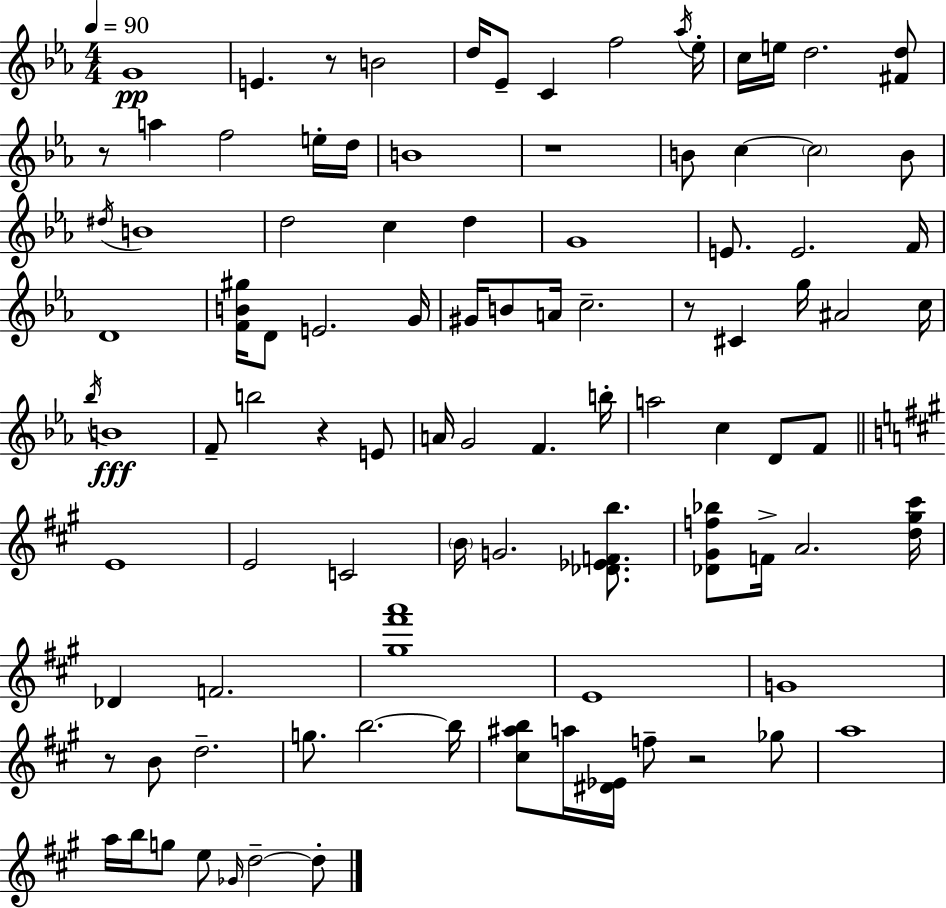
{
  \clef treble
  \numericTimeSignature
  \time 4/4
  \key c \minor
  \tempo 4 = 90
  g'1\pp | e'4. r8 b'2 | d''16 ees'8-- c'4 f''2 \acciaccatura { aes''16 } ees''16-. | c''16 e''16 d''2. <fis' d''>8 | \break r8 a''4 f''2 e''16-. d''16 | b'1 | r1 | b'8 c''4~ \parenthesize c''2 b'8 | \break \acciaccatura { dis''16 } b'1 | d''2 c''4 d''4 | g'1 | e'8. e'2. f'16 | \break d'1 | <f' b' gis''>16 d'8 e'2. g'16 | gis'16 b'8 a'16 c''2.-- | r8 cis'4 g''16 ais'2 c''16 | \break \acciaccatura { bes''16 }\fff b'1 | f'8-- b''2 r4 e'8 | a'16 g'2 f'4. b''16-. | a''2 c''4 d'8 f'8 | \break \bar "||" \break \key a \major e'1 | e'2 c'2 | \parenthesize b'16 g'2. <des' ees' f' b''>8. | <des' gis' f'' bes''>8 f'16-> a'2. <d'' gis'' cis'''>16 | \break des'4 f'2. | <gis'' fis''' a'''>1 | e'1 | g'1 | \break r8 b'8 d''2.-- | g''8. b''2.~ b''16 | <cis'' ais'' b''>8 a''16 <dis' ees'>16 f''8-- r2 ges''8 | a''1 | \break a''16 b''16 g''8 e''8 \grace { ges'16 } d''2--~ d''8-. | \bar "|."
}